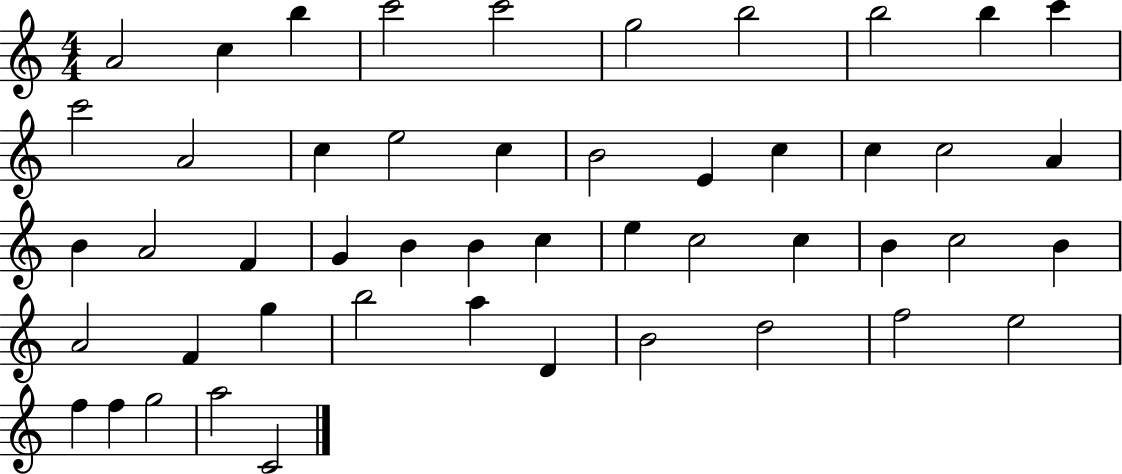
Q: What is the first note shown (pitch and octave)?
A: A4